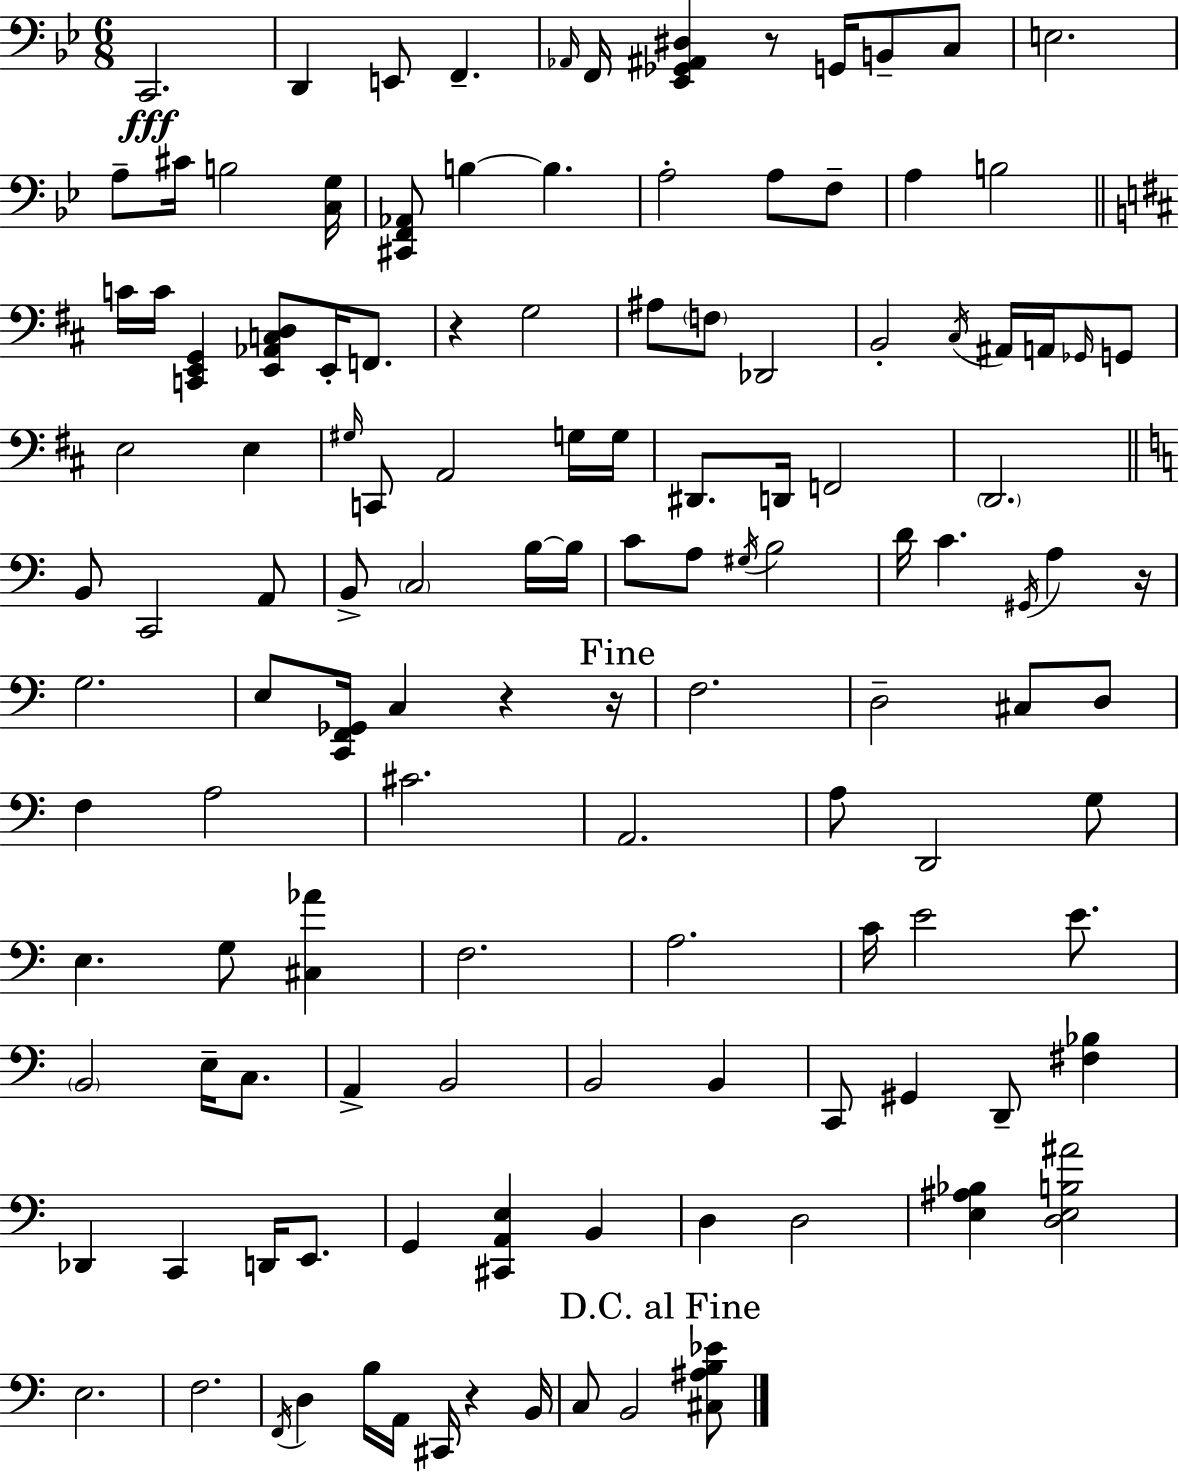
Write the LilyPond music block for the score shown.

{
  \clef bass
  \numericTimeSignature
  \time 6/8
  \key bes \major
  c,2.\fff | d,4 e,8 f,4.-- | \grace { aes,16 } f,16 <ees, ges, ais, dis>4 r8 g,16 b,8-- c8 | e2. | \break a8-- cis'16 b2 <c g>16 | <cis, f, aes,>8 b4~ b4. | a2-. a8 f8-- | a4 b2 | \break \bar "||" \break \key b \minor c'16 c'16 <c, e, g,>4 <e, aes, c d>8 e,16-. f,8. | r4 g2 | ais8 \parenthesize f8 des,2 | b,2-. \acciaccatura { cis16 } ais,16 a,16 \grace { ges,16 } g,8 | \break e2 e4 | \grace { gis16 } c,8 a,2 g16 g16 | dis,8. d,16 f,2 | \parenthesize d,2. | \break \bar "||" \break \key c \major b,8 c,2 a,8 | b,8-> \parenthesize c2 b16~ b16 | c'8 a8 \acciaccatura { gis16 } b2 | d'16 c'4. \acciaccatura { gis,16 } a4 r16 | \break g2. | e8 <c, f, ges,>16 c4 r4 r16 | \once \override Score.RehearsalMark.break-visibility = #begin-of-line-invisible \once \override Score.RehearsalMark.self-alignment-X = #RIGHT \mark "Fine" f2. | d2-- cis8 d8 | \break f4 a2 | cis'2. | a,2. | a8 d,2 g8 | \break e4. g8 <cis aes'>4 | f2. | a2. | c'16 e'2 e'8. | \break \parenthesize b,2 e16-- c8. | a,4-> b,2 | b,2 b,4 | c,8 gis,4 d,8-- <fis bes>4 | \break des,4 c,4 d,16 e,8. | g,4 <cis, a, e>4 b,4 | d4 d2 | <e ais bes>4 <d e b ais'>2 | \break e2. | f2. | \acciaccatura { f,16 } d4 b16 a,16 cis,16 r4 b,16 | c8 b,2 <cis ais b ees'>8 | \break \once \override Score.RehearsalMark.break-visibility = #begin-of-line-invisible \once \override Score.RehearsalMark.self-alignment-X = #RIGHT \mark "D.C. al Fine" \bar "|."
}